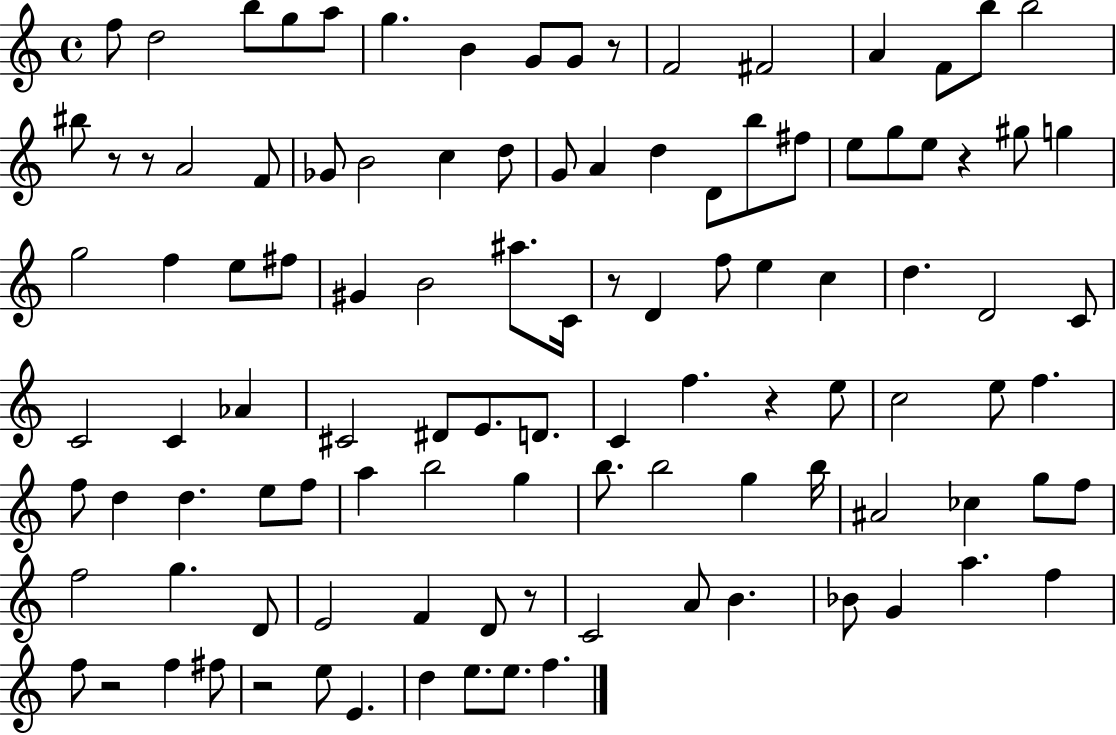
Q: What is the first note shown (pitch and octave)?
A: F5